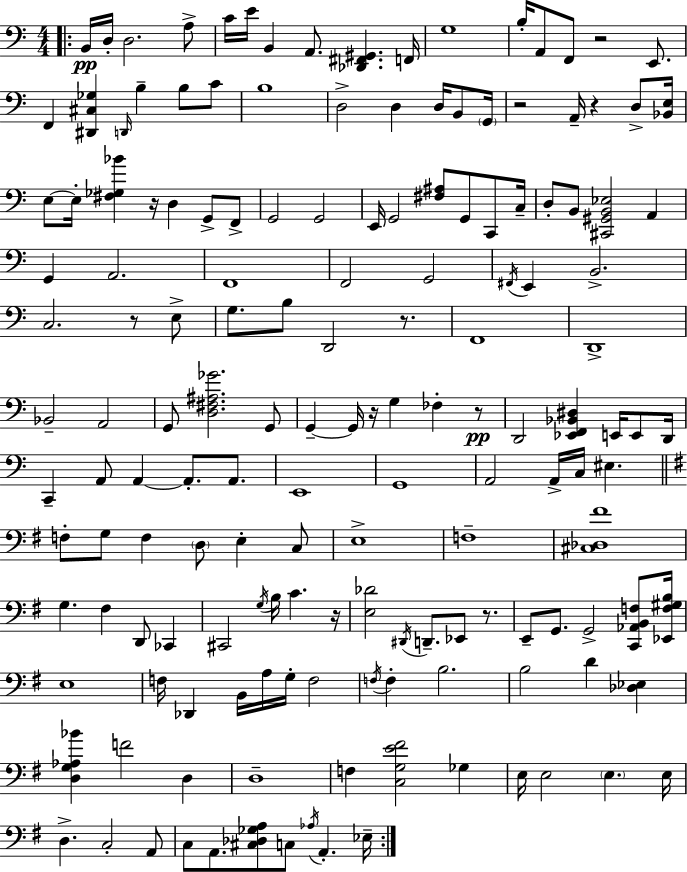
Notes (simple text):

B2/s D3/s D3/h. A3/e C4/s E4/s B2/q A2/e. [Db2,F#2,G#2]/q. F2/s G3/w B3/s A2/e F2/e R/h E2/e. F2/q [D#2,C#3,Gb3]/q {D2/s} B3/q B3/e C4/e B3/w D3/h D3/q D3/s B2/e G2/s R/h A2/s R/q D3/e [Bb2,E3]/s E3/e E3/s [F#3,Gb3,Bb4]/q R/s D3/q G2/e F2/e G2/h G2/h E2/s G2/h [F#3,A#3]/e G2/e C2/e C3/s D3/e B2/e [C#2,G#2,B2,Eb3]/h A2/q G2/q A2/h. F2/w F2/h G2/h {F#2/s} E2/q B2/h. C3/h. R/e E3/e G3/e. B3/e D2/h R/e. F2/w D2/w Bb2/h A2/h G2/e [D3,F#3,A#3,Gb4]/h. G2/e G2/q G2/s R/s G3/q Fb3/q R/e D2/h [Eb2,F2,Bb2,D#3]/q E2/s E2/e D2/s C2/q A2/e A2/q A2/e. A2/e. E2/w G2/w A2/h A2/s C3/s E#3/q. F3/e G3/e F3/q D3/e E3/q C3/e E3/w F3/w [C#3,Db3,F#4]/w G3/q. F#3/q D2/e Cb2/q C#2/h {G3/s} B3/s C4/q. R/s [E3,Db4]/h {D#2/s} D2/e. Eb2/e R/e. E2/e G2/e. G2/h [C2,Ab2,B2,F3]/e [Eb2,F3,G#3,B3]/s E3/w F3/s Db2/q B2/s A3/s G3/s F3/h {F3/s} F3/q B3/h. B3/h D4/q [Db3,Eb3]/q [D3,G3,Ab3,Bb4]/q F4/h D3/q D3/w F3/q [C3,G3,E4,F#4]/h Gb3/q E3/s E3/h E3/q. E3/s D3/q. C3/h A2/e C3/e A2/e. [C#3,Db3,Gb3,A3]/e C3/e {Ab3/s} A2/q. Eb3/s